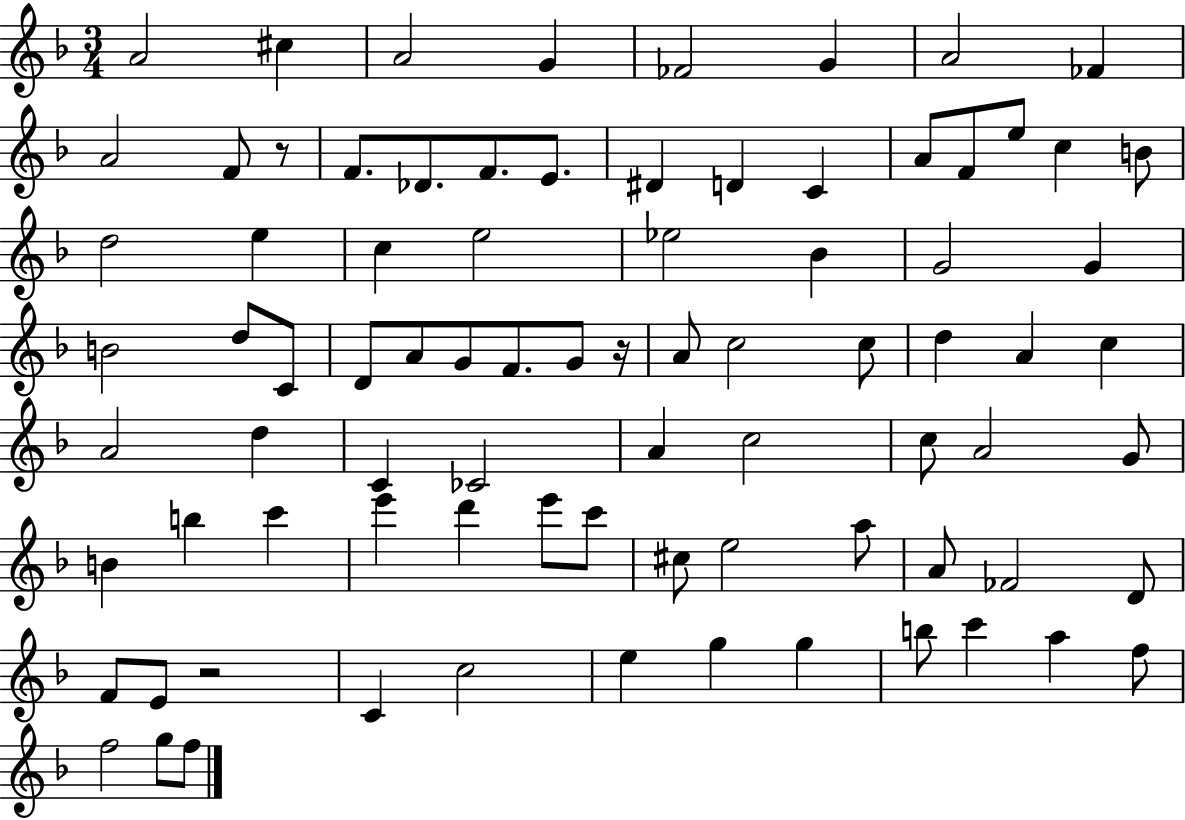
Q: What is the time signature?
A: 3/4